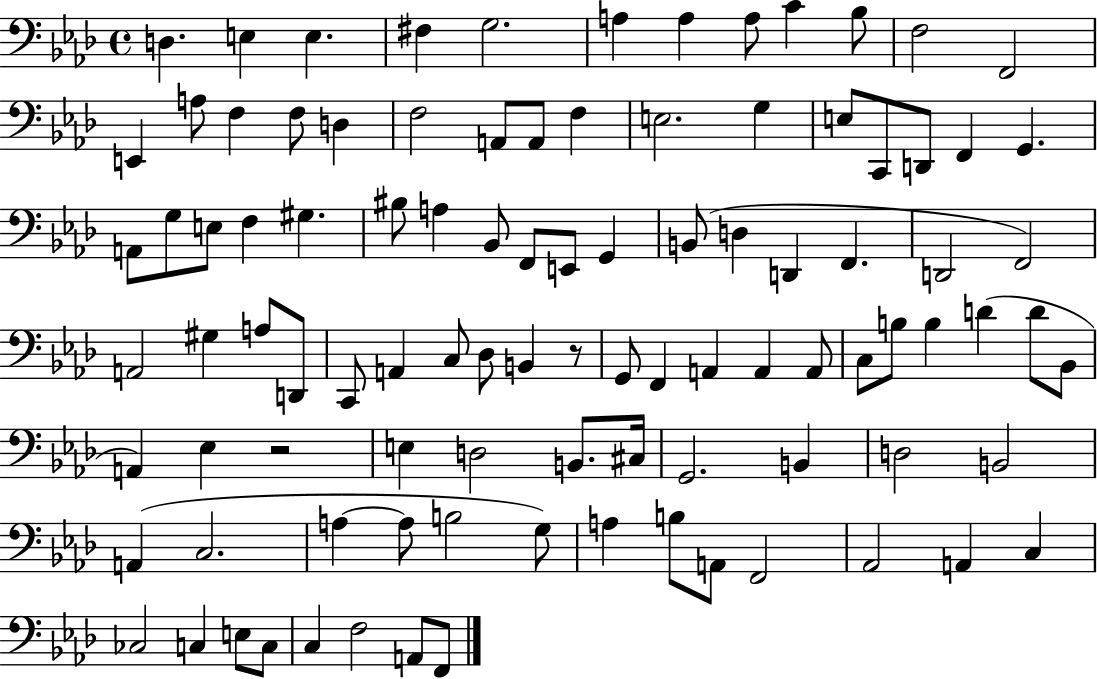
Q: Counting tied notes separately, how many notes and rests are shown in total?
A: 98